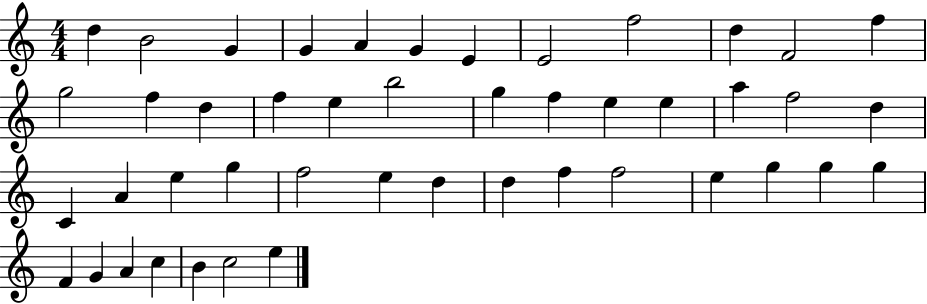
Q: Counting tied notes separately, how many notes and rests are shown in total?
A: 46